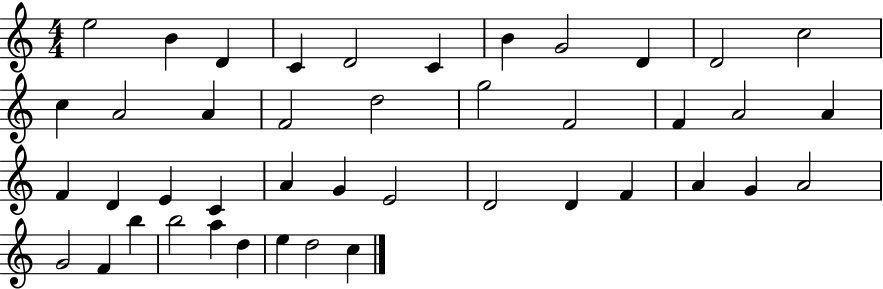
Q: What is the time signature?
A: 4/4